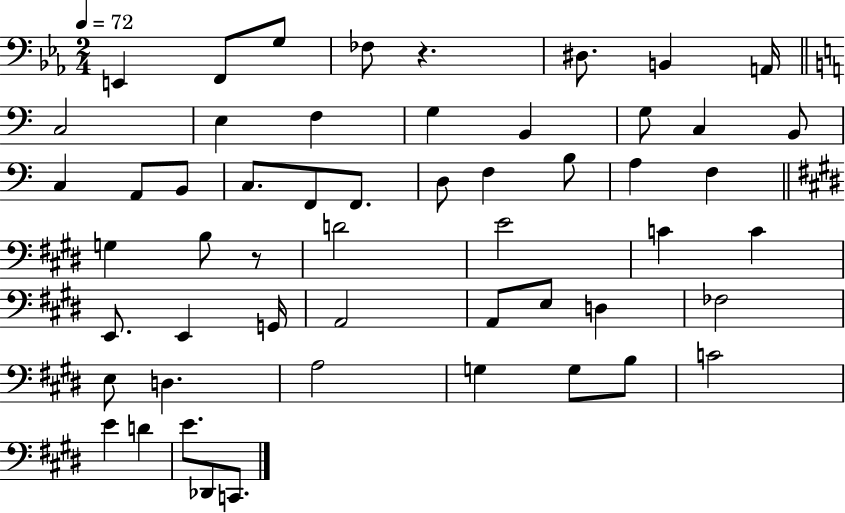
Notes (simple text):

E2/q F2/e G3/e Fb3/e R/q. D#3/e. B2/q A2/s C3/h E3/q F3/q G3/q B2/q G3/e C3/q B2/e C3/q A2/e B2/e C3/e. F2/e F2/e. D3/e F3/q B3/e A3/q F3/q G3/q B3/e R/e D4/h E4/h C4/q C4/q E2/e. E2/q G2/s A2/h A2/e E3/e D3/q Fb3/h E3/e D3/q. A3/h G3/q G3/e B3/e C4/h E4/q D4/q E4/e. Db2/e C2/e.